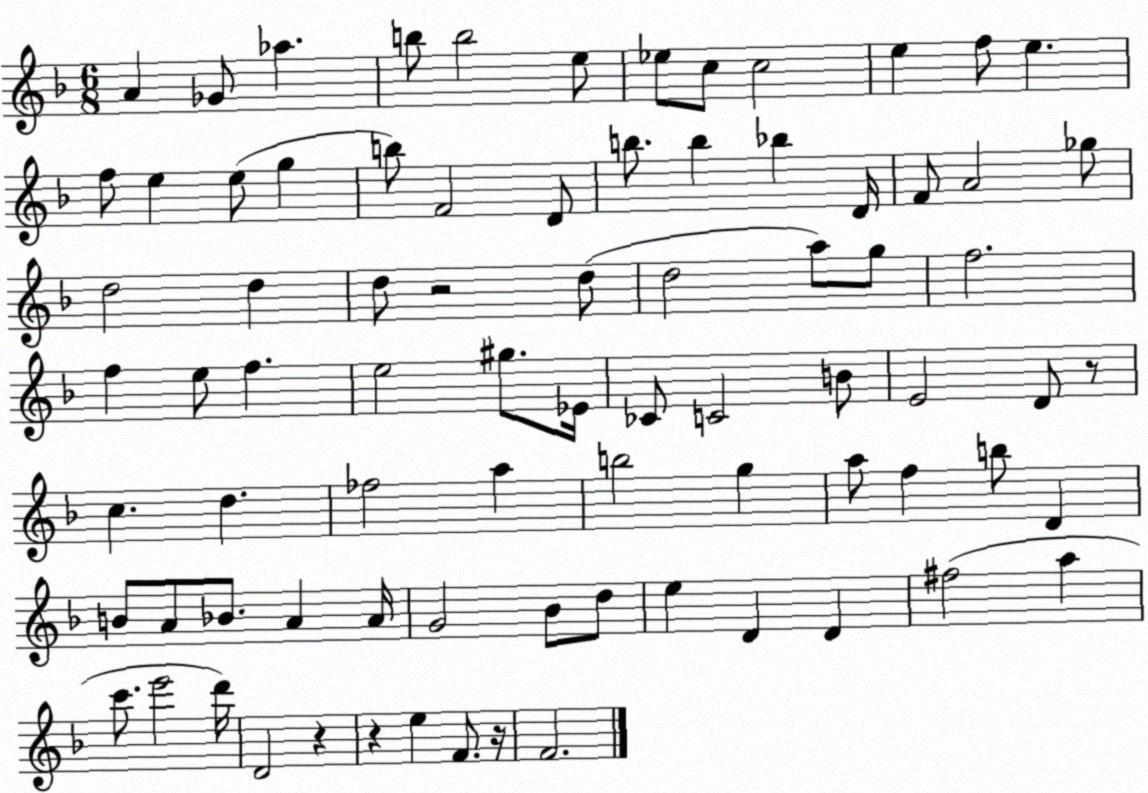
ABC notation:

X:1
T:
M:6/8
L:1/8
K:F
A2 _G _a3 | =b =b4 e | _e c c4 | e2 f e3 |
f e2 (e g2 | =b) F4 D | =b3/2 =b2 _b2 D/2 | F A4 _g |
d4 d2 | d z4 (d | d4 a) g | f6 |
f2 e f3 | e4 ^g3/2 _E/2 | _C =C4 =B | E4 D z |
c3 d3 | _f4 a2 | =b4 g2 | a f2 =b D2 |
=B A _B3/2 A2 A/2 | G4 B d | e2 D2 D2 | (^f4 a2 |
c'3/2 e'4 d'/2) | D4 z2 | z2 e2 F3/2 z/2 | F6 |]